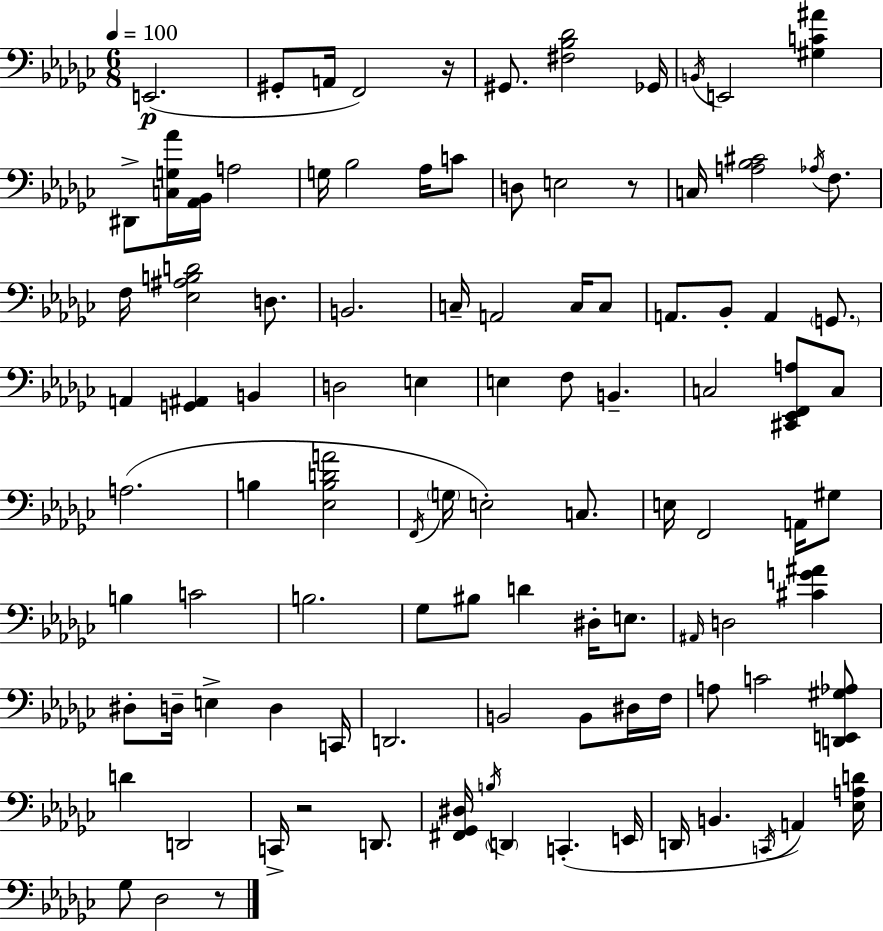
X:1
T:
M:6/8
L:1/8
Q:1/4=100
K:Ebm clef=bass
(!p!=E,,6 | .^G,, =A,,/2 F,,4) z/2 | ^G,,3/2 [^F,B,D]4 _G,,/2 | {/=B,,/2} =E,,4 [^G,=C^A]2 |
!accent!^D,, [=C,=G,A]/2 [A,,B,,]/2 =A,4 | =G,/2 B,4 A,/2 =C | =D, =E,4 z | =C,/2 [=A,B,^C]4 {/_A,/2} F,3/2 |
F,/2 [E,^A,=B,=D]4 =D,3/2 | =B,,6 | !tenuto!=C,/2 =A,,4 =C,/2 =C, | =A,,3/2 .B,, =A,,2 =G,,3/2 |
=A,,2 [=G,,^A,,]2 =B,,2 | =D,4 =E,2 | =E,2 F, !tenuto!=B,,3 | =C,4 [^C,,E,,F,,=A,] =C, |
(=A,6 | =B,2 [E,=B,=D=A]4 | {/F,,/2} =G,/2 .=E,4) =C,3/2 | =E,/2 F,,4 =A,,/2 ^G, |
=B,2 =C4 | =B,6 | G, ^B, =D2 .^D,/2 =E,3/2 | {^A,,/2} =D,4 [^C=G^A]2 |
.^D, !tenuto!=D,/2 !accent!=E,2 =D,2 =C,,/2 | =D,,6 | =B,,4 =B,, ^D,/2 F,/2 | =A, =C4 [=D,,=E,,^G,_A,] |
=D2 =D,,4 | !accent!=C,,/2 z4 =D,,3/2 | [^F,,G,,^D,]/2 {/=B,/2} =D,,2 (.=C,,3 =E,,/2 | =D,,/2 =B,,3 {/=C,,/2} =A,,2) [E,=A,=D]/2 |
G, D,4 z |]